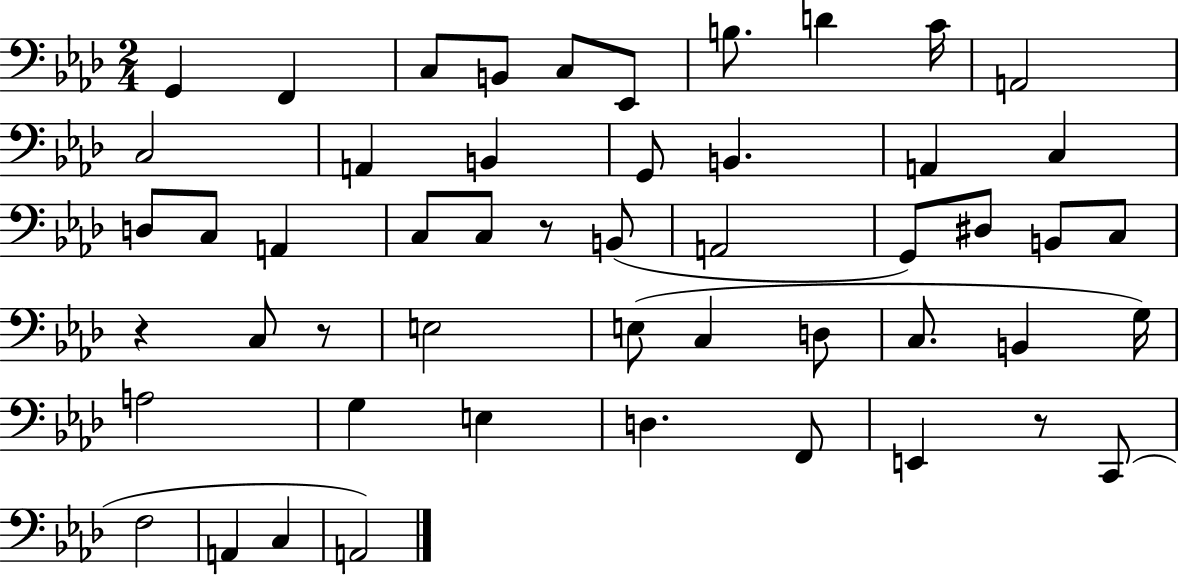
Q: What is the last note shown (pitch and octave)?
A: A2